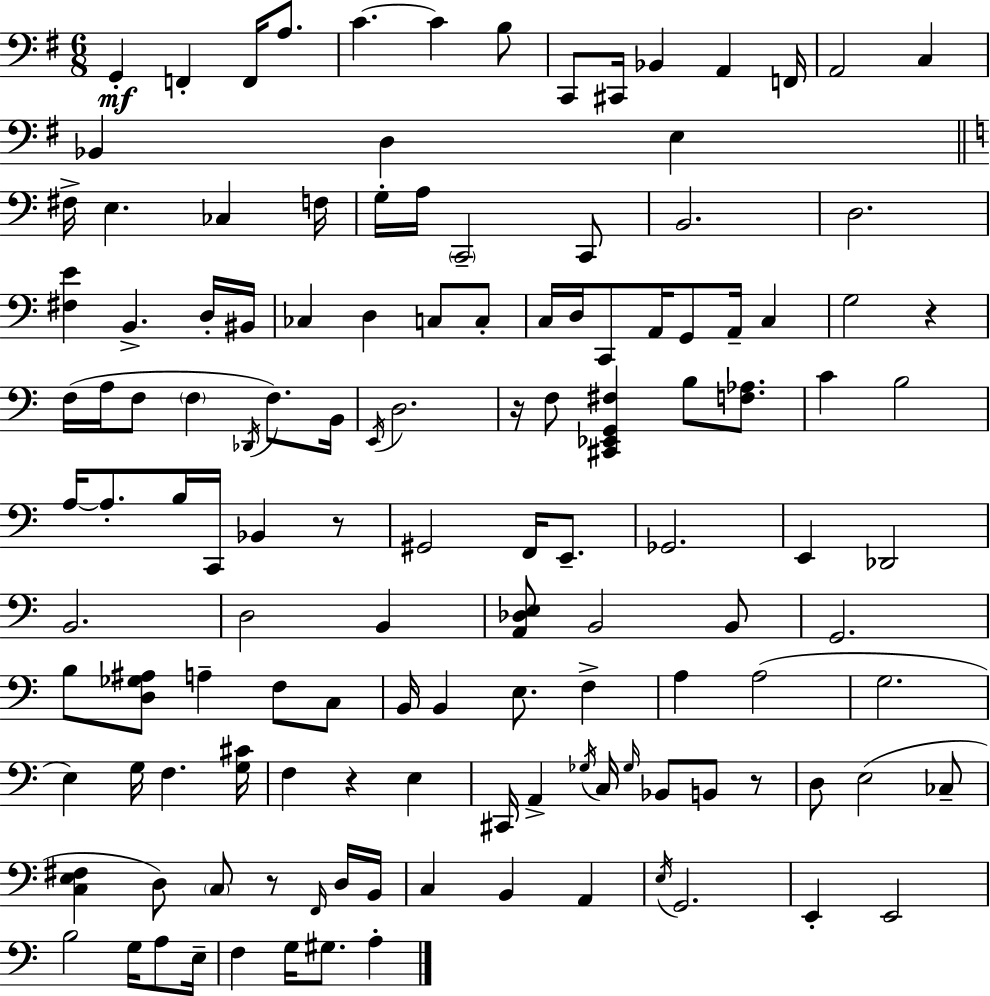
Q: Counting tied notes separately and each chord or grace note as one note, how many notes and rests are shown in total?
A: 131